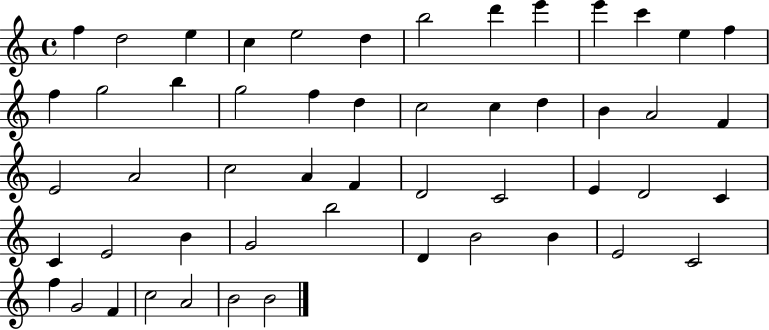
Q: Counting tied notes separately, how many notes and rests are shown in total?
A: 52